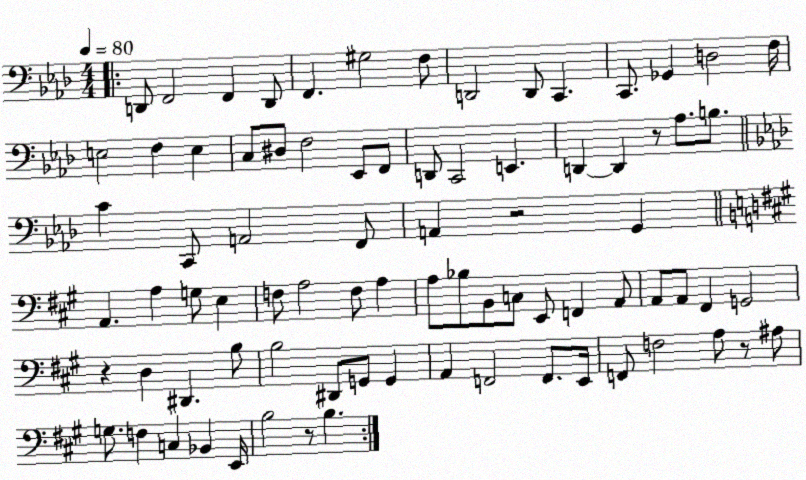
X:1
T:
M:4/4
L:1/8
Q:1/4=80
K:Ab clef=bass
|: =D,, F,,4 F,,2 =D,, | F,,3 ^G,4 F, | =D,,4 =D,, C,,3 | C,,3/2 _G,,2 =D,4 F,/2 |
=E,4 F,2 =E,2 | C, ^D, F,4 E,, F,, | =D,, C,,4 =E,,3 | =D,,2- =D,,2 z A,3/2 =B,3/2 ||
K:Ab clef=bass
C2 C,, =A,,4 F,, | =A,,2 z4 G,,2 ||
K:A clef=bass
A,,3 A,2 =G, E,2 | =F, A,4 =F, A,2 | A, _B, =B,, =C, E,, =F,,2 A,, | A,, A,, F,,2 =G,,4 |
z2 D,2 ^D,,3 B, | B,4 ^D,, =G,, =G,,2 | A,,2 =F,,4 =F,,3/2 E,,/2 | =F,, =F,4 A, z ^A, |
=G,3/2 =F,2 =C,2 _B,,2 E,,/2 | B,4 z B,3 :|